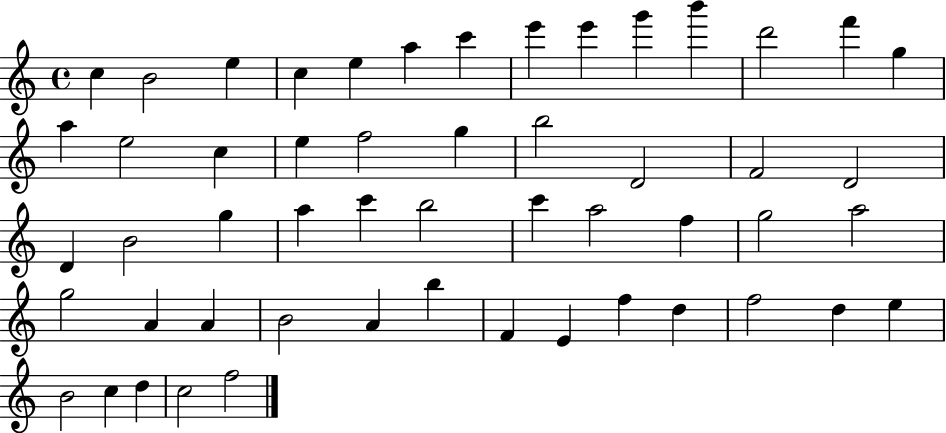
{
  \clef treble
  \time 4/4
  \defaultTimeSignature
  \key c \major
  c''4 b'2 e''4 | c''4 e''4 a''4 c'''4 | e'''4 e'''4 g'''4 b'''4 | d'''2 f'''4 g''4 | \break a''4 e''2 c''4 | e''4 f''2 g''4 | b''2 d'2 | f'2 d'2 | \break d'4 b'2 g''4 | a''4 c'''4 b''2 | c'''4 a''2 f''4 | g''2 a''2 | \break g''2 a'4 a'4 | b'2 a'4 b''4 | f'4 e'4 f''4 d''4 | f''2 d''4 e''4 | \break b'2 c''4 d''4 | c''2 f''2 | \bar "|."
}